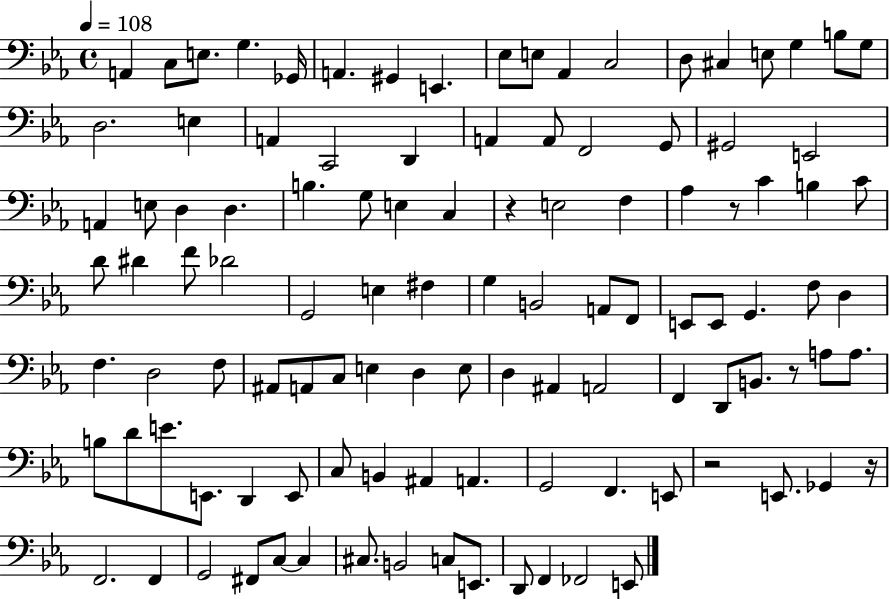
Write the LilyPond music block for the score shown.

{
  \clef bass
  \time 4/4
  \defaultTimeSignature
  \key ees \major
  \tempo 4 = 108
  a,4 c8 e8. g4. ges,16 | a,4. gis,4 e,4. | ees8 e8 aes,4 c2 | d8 cis4 e8 g4 b8 g8 | \break d2. e4 | a,4 c,2 d,4 | a,4 a,8 f,2 g,8 | gis,2 e,2 | \break a,4 e8 d4 d4. | b4. g8 e4 c4 | r4 e2 f4 | aes4 r8 c'4 b4 c'8 | \break d'8 dis'4 f'8 des'2 | g,2 e4 fis4 | g4 b,2 a,8 f,8 | e,8 e,8 g,4. f8 d4 | \break f4. d2 f8 | ais,8 a,8 c8 e4 d4 e8 | d4 ais,4 a,2 | f,4 d,8 b,8. r8 a8 a8. | \break b8 d'8 e'8. e,8. d,4 e,8 | c8 b,4 ais,4 a,4. | g,2 f,4. e,8 | r2 e,8. ges,4 r16 | \break f,2. f,4 | g,2 fis,8 c8~ c4 | cis8. b,2 c8 e,8. | d,8 f,4 fes,2 e,8 | \break \bar "|."
}